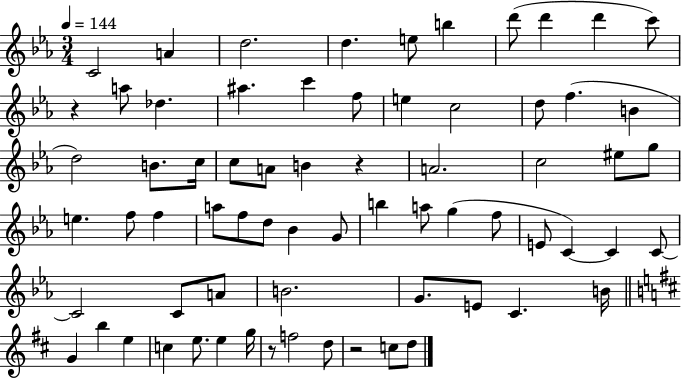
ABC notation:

X:1
T:
M:3/4
L:1/8
Q:1/4=144
K:Eb
C4 =A2 | d6 | d3 =e =b2 | (d' d'2 d'2 c') |
z2 =a _d3 | ^a3 c'2 f | =e2 c4 | d (f3 =B2 |
d4) =B3/2 c/2 | c =A =B2 z2 | =A6 | c4 ^e g |
=e3 f f2 | =a f d B2 G | =b2 =a (g2 f | =E C2-) C2 C- |
C4 C =A | =B6 | G3/2 =E C3 =B/2 ||
K:Bm
G2 b2 e2 | =c2 e3/2 e2 g/2 | z =f4 d | z4 =c d |]